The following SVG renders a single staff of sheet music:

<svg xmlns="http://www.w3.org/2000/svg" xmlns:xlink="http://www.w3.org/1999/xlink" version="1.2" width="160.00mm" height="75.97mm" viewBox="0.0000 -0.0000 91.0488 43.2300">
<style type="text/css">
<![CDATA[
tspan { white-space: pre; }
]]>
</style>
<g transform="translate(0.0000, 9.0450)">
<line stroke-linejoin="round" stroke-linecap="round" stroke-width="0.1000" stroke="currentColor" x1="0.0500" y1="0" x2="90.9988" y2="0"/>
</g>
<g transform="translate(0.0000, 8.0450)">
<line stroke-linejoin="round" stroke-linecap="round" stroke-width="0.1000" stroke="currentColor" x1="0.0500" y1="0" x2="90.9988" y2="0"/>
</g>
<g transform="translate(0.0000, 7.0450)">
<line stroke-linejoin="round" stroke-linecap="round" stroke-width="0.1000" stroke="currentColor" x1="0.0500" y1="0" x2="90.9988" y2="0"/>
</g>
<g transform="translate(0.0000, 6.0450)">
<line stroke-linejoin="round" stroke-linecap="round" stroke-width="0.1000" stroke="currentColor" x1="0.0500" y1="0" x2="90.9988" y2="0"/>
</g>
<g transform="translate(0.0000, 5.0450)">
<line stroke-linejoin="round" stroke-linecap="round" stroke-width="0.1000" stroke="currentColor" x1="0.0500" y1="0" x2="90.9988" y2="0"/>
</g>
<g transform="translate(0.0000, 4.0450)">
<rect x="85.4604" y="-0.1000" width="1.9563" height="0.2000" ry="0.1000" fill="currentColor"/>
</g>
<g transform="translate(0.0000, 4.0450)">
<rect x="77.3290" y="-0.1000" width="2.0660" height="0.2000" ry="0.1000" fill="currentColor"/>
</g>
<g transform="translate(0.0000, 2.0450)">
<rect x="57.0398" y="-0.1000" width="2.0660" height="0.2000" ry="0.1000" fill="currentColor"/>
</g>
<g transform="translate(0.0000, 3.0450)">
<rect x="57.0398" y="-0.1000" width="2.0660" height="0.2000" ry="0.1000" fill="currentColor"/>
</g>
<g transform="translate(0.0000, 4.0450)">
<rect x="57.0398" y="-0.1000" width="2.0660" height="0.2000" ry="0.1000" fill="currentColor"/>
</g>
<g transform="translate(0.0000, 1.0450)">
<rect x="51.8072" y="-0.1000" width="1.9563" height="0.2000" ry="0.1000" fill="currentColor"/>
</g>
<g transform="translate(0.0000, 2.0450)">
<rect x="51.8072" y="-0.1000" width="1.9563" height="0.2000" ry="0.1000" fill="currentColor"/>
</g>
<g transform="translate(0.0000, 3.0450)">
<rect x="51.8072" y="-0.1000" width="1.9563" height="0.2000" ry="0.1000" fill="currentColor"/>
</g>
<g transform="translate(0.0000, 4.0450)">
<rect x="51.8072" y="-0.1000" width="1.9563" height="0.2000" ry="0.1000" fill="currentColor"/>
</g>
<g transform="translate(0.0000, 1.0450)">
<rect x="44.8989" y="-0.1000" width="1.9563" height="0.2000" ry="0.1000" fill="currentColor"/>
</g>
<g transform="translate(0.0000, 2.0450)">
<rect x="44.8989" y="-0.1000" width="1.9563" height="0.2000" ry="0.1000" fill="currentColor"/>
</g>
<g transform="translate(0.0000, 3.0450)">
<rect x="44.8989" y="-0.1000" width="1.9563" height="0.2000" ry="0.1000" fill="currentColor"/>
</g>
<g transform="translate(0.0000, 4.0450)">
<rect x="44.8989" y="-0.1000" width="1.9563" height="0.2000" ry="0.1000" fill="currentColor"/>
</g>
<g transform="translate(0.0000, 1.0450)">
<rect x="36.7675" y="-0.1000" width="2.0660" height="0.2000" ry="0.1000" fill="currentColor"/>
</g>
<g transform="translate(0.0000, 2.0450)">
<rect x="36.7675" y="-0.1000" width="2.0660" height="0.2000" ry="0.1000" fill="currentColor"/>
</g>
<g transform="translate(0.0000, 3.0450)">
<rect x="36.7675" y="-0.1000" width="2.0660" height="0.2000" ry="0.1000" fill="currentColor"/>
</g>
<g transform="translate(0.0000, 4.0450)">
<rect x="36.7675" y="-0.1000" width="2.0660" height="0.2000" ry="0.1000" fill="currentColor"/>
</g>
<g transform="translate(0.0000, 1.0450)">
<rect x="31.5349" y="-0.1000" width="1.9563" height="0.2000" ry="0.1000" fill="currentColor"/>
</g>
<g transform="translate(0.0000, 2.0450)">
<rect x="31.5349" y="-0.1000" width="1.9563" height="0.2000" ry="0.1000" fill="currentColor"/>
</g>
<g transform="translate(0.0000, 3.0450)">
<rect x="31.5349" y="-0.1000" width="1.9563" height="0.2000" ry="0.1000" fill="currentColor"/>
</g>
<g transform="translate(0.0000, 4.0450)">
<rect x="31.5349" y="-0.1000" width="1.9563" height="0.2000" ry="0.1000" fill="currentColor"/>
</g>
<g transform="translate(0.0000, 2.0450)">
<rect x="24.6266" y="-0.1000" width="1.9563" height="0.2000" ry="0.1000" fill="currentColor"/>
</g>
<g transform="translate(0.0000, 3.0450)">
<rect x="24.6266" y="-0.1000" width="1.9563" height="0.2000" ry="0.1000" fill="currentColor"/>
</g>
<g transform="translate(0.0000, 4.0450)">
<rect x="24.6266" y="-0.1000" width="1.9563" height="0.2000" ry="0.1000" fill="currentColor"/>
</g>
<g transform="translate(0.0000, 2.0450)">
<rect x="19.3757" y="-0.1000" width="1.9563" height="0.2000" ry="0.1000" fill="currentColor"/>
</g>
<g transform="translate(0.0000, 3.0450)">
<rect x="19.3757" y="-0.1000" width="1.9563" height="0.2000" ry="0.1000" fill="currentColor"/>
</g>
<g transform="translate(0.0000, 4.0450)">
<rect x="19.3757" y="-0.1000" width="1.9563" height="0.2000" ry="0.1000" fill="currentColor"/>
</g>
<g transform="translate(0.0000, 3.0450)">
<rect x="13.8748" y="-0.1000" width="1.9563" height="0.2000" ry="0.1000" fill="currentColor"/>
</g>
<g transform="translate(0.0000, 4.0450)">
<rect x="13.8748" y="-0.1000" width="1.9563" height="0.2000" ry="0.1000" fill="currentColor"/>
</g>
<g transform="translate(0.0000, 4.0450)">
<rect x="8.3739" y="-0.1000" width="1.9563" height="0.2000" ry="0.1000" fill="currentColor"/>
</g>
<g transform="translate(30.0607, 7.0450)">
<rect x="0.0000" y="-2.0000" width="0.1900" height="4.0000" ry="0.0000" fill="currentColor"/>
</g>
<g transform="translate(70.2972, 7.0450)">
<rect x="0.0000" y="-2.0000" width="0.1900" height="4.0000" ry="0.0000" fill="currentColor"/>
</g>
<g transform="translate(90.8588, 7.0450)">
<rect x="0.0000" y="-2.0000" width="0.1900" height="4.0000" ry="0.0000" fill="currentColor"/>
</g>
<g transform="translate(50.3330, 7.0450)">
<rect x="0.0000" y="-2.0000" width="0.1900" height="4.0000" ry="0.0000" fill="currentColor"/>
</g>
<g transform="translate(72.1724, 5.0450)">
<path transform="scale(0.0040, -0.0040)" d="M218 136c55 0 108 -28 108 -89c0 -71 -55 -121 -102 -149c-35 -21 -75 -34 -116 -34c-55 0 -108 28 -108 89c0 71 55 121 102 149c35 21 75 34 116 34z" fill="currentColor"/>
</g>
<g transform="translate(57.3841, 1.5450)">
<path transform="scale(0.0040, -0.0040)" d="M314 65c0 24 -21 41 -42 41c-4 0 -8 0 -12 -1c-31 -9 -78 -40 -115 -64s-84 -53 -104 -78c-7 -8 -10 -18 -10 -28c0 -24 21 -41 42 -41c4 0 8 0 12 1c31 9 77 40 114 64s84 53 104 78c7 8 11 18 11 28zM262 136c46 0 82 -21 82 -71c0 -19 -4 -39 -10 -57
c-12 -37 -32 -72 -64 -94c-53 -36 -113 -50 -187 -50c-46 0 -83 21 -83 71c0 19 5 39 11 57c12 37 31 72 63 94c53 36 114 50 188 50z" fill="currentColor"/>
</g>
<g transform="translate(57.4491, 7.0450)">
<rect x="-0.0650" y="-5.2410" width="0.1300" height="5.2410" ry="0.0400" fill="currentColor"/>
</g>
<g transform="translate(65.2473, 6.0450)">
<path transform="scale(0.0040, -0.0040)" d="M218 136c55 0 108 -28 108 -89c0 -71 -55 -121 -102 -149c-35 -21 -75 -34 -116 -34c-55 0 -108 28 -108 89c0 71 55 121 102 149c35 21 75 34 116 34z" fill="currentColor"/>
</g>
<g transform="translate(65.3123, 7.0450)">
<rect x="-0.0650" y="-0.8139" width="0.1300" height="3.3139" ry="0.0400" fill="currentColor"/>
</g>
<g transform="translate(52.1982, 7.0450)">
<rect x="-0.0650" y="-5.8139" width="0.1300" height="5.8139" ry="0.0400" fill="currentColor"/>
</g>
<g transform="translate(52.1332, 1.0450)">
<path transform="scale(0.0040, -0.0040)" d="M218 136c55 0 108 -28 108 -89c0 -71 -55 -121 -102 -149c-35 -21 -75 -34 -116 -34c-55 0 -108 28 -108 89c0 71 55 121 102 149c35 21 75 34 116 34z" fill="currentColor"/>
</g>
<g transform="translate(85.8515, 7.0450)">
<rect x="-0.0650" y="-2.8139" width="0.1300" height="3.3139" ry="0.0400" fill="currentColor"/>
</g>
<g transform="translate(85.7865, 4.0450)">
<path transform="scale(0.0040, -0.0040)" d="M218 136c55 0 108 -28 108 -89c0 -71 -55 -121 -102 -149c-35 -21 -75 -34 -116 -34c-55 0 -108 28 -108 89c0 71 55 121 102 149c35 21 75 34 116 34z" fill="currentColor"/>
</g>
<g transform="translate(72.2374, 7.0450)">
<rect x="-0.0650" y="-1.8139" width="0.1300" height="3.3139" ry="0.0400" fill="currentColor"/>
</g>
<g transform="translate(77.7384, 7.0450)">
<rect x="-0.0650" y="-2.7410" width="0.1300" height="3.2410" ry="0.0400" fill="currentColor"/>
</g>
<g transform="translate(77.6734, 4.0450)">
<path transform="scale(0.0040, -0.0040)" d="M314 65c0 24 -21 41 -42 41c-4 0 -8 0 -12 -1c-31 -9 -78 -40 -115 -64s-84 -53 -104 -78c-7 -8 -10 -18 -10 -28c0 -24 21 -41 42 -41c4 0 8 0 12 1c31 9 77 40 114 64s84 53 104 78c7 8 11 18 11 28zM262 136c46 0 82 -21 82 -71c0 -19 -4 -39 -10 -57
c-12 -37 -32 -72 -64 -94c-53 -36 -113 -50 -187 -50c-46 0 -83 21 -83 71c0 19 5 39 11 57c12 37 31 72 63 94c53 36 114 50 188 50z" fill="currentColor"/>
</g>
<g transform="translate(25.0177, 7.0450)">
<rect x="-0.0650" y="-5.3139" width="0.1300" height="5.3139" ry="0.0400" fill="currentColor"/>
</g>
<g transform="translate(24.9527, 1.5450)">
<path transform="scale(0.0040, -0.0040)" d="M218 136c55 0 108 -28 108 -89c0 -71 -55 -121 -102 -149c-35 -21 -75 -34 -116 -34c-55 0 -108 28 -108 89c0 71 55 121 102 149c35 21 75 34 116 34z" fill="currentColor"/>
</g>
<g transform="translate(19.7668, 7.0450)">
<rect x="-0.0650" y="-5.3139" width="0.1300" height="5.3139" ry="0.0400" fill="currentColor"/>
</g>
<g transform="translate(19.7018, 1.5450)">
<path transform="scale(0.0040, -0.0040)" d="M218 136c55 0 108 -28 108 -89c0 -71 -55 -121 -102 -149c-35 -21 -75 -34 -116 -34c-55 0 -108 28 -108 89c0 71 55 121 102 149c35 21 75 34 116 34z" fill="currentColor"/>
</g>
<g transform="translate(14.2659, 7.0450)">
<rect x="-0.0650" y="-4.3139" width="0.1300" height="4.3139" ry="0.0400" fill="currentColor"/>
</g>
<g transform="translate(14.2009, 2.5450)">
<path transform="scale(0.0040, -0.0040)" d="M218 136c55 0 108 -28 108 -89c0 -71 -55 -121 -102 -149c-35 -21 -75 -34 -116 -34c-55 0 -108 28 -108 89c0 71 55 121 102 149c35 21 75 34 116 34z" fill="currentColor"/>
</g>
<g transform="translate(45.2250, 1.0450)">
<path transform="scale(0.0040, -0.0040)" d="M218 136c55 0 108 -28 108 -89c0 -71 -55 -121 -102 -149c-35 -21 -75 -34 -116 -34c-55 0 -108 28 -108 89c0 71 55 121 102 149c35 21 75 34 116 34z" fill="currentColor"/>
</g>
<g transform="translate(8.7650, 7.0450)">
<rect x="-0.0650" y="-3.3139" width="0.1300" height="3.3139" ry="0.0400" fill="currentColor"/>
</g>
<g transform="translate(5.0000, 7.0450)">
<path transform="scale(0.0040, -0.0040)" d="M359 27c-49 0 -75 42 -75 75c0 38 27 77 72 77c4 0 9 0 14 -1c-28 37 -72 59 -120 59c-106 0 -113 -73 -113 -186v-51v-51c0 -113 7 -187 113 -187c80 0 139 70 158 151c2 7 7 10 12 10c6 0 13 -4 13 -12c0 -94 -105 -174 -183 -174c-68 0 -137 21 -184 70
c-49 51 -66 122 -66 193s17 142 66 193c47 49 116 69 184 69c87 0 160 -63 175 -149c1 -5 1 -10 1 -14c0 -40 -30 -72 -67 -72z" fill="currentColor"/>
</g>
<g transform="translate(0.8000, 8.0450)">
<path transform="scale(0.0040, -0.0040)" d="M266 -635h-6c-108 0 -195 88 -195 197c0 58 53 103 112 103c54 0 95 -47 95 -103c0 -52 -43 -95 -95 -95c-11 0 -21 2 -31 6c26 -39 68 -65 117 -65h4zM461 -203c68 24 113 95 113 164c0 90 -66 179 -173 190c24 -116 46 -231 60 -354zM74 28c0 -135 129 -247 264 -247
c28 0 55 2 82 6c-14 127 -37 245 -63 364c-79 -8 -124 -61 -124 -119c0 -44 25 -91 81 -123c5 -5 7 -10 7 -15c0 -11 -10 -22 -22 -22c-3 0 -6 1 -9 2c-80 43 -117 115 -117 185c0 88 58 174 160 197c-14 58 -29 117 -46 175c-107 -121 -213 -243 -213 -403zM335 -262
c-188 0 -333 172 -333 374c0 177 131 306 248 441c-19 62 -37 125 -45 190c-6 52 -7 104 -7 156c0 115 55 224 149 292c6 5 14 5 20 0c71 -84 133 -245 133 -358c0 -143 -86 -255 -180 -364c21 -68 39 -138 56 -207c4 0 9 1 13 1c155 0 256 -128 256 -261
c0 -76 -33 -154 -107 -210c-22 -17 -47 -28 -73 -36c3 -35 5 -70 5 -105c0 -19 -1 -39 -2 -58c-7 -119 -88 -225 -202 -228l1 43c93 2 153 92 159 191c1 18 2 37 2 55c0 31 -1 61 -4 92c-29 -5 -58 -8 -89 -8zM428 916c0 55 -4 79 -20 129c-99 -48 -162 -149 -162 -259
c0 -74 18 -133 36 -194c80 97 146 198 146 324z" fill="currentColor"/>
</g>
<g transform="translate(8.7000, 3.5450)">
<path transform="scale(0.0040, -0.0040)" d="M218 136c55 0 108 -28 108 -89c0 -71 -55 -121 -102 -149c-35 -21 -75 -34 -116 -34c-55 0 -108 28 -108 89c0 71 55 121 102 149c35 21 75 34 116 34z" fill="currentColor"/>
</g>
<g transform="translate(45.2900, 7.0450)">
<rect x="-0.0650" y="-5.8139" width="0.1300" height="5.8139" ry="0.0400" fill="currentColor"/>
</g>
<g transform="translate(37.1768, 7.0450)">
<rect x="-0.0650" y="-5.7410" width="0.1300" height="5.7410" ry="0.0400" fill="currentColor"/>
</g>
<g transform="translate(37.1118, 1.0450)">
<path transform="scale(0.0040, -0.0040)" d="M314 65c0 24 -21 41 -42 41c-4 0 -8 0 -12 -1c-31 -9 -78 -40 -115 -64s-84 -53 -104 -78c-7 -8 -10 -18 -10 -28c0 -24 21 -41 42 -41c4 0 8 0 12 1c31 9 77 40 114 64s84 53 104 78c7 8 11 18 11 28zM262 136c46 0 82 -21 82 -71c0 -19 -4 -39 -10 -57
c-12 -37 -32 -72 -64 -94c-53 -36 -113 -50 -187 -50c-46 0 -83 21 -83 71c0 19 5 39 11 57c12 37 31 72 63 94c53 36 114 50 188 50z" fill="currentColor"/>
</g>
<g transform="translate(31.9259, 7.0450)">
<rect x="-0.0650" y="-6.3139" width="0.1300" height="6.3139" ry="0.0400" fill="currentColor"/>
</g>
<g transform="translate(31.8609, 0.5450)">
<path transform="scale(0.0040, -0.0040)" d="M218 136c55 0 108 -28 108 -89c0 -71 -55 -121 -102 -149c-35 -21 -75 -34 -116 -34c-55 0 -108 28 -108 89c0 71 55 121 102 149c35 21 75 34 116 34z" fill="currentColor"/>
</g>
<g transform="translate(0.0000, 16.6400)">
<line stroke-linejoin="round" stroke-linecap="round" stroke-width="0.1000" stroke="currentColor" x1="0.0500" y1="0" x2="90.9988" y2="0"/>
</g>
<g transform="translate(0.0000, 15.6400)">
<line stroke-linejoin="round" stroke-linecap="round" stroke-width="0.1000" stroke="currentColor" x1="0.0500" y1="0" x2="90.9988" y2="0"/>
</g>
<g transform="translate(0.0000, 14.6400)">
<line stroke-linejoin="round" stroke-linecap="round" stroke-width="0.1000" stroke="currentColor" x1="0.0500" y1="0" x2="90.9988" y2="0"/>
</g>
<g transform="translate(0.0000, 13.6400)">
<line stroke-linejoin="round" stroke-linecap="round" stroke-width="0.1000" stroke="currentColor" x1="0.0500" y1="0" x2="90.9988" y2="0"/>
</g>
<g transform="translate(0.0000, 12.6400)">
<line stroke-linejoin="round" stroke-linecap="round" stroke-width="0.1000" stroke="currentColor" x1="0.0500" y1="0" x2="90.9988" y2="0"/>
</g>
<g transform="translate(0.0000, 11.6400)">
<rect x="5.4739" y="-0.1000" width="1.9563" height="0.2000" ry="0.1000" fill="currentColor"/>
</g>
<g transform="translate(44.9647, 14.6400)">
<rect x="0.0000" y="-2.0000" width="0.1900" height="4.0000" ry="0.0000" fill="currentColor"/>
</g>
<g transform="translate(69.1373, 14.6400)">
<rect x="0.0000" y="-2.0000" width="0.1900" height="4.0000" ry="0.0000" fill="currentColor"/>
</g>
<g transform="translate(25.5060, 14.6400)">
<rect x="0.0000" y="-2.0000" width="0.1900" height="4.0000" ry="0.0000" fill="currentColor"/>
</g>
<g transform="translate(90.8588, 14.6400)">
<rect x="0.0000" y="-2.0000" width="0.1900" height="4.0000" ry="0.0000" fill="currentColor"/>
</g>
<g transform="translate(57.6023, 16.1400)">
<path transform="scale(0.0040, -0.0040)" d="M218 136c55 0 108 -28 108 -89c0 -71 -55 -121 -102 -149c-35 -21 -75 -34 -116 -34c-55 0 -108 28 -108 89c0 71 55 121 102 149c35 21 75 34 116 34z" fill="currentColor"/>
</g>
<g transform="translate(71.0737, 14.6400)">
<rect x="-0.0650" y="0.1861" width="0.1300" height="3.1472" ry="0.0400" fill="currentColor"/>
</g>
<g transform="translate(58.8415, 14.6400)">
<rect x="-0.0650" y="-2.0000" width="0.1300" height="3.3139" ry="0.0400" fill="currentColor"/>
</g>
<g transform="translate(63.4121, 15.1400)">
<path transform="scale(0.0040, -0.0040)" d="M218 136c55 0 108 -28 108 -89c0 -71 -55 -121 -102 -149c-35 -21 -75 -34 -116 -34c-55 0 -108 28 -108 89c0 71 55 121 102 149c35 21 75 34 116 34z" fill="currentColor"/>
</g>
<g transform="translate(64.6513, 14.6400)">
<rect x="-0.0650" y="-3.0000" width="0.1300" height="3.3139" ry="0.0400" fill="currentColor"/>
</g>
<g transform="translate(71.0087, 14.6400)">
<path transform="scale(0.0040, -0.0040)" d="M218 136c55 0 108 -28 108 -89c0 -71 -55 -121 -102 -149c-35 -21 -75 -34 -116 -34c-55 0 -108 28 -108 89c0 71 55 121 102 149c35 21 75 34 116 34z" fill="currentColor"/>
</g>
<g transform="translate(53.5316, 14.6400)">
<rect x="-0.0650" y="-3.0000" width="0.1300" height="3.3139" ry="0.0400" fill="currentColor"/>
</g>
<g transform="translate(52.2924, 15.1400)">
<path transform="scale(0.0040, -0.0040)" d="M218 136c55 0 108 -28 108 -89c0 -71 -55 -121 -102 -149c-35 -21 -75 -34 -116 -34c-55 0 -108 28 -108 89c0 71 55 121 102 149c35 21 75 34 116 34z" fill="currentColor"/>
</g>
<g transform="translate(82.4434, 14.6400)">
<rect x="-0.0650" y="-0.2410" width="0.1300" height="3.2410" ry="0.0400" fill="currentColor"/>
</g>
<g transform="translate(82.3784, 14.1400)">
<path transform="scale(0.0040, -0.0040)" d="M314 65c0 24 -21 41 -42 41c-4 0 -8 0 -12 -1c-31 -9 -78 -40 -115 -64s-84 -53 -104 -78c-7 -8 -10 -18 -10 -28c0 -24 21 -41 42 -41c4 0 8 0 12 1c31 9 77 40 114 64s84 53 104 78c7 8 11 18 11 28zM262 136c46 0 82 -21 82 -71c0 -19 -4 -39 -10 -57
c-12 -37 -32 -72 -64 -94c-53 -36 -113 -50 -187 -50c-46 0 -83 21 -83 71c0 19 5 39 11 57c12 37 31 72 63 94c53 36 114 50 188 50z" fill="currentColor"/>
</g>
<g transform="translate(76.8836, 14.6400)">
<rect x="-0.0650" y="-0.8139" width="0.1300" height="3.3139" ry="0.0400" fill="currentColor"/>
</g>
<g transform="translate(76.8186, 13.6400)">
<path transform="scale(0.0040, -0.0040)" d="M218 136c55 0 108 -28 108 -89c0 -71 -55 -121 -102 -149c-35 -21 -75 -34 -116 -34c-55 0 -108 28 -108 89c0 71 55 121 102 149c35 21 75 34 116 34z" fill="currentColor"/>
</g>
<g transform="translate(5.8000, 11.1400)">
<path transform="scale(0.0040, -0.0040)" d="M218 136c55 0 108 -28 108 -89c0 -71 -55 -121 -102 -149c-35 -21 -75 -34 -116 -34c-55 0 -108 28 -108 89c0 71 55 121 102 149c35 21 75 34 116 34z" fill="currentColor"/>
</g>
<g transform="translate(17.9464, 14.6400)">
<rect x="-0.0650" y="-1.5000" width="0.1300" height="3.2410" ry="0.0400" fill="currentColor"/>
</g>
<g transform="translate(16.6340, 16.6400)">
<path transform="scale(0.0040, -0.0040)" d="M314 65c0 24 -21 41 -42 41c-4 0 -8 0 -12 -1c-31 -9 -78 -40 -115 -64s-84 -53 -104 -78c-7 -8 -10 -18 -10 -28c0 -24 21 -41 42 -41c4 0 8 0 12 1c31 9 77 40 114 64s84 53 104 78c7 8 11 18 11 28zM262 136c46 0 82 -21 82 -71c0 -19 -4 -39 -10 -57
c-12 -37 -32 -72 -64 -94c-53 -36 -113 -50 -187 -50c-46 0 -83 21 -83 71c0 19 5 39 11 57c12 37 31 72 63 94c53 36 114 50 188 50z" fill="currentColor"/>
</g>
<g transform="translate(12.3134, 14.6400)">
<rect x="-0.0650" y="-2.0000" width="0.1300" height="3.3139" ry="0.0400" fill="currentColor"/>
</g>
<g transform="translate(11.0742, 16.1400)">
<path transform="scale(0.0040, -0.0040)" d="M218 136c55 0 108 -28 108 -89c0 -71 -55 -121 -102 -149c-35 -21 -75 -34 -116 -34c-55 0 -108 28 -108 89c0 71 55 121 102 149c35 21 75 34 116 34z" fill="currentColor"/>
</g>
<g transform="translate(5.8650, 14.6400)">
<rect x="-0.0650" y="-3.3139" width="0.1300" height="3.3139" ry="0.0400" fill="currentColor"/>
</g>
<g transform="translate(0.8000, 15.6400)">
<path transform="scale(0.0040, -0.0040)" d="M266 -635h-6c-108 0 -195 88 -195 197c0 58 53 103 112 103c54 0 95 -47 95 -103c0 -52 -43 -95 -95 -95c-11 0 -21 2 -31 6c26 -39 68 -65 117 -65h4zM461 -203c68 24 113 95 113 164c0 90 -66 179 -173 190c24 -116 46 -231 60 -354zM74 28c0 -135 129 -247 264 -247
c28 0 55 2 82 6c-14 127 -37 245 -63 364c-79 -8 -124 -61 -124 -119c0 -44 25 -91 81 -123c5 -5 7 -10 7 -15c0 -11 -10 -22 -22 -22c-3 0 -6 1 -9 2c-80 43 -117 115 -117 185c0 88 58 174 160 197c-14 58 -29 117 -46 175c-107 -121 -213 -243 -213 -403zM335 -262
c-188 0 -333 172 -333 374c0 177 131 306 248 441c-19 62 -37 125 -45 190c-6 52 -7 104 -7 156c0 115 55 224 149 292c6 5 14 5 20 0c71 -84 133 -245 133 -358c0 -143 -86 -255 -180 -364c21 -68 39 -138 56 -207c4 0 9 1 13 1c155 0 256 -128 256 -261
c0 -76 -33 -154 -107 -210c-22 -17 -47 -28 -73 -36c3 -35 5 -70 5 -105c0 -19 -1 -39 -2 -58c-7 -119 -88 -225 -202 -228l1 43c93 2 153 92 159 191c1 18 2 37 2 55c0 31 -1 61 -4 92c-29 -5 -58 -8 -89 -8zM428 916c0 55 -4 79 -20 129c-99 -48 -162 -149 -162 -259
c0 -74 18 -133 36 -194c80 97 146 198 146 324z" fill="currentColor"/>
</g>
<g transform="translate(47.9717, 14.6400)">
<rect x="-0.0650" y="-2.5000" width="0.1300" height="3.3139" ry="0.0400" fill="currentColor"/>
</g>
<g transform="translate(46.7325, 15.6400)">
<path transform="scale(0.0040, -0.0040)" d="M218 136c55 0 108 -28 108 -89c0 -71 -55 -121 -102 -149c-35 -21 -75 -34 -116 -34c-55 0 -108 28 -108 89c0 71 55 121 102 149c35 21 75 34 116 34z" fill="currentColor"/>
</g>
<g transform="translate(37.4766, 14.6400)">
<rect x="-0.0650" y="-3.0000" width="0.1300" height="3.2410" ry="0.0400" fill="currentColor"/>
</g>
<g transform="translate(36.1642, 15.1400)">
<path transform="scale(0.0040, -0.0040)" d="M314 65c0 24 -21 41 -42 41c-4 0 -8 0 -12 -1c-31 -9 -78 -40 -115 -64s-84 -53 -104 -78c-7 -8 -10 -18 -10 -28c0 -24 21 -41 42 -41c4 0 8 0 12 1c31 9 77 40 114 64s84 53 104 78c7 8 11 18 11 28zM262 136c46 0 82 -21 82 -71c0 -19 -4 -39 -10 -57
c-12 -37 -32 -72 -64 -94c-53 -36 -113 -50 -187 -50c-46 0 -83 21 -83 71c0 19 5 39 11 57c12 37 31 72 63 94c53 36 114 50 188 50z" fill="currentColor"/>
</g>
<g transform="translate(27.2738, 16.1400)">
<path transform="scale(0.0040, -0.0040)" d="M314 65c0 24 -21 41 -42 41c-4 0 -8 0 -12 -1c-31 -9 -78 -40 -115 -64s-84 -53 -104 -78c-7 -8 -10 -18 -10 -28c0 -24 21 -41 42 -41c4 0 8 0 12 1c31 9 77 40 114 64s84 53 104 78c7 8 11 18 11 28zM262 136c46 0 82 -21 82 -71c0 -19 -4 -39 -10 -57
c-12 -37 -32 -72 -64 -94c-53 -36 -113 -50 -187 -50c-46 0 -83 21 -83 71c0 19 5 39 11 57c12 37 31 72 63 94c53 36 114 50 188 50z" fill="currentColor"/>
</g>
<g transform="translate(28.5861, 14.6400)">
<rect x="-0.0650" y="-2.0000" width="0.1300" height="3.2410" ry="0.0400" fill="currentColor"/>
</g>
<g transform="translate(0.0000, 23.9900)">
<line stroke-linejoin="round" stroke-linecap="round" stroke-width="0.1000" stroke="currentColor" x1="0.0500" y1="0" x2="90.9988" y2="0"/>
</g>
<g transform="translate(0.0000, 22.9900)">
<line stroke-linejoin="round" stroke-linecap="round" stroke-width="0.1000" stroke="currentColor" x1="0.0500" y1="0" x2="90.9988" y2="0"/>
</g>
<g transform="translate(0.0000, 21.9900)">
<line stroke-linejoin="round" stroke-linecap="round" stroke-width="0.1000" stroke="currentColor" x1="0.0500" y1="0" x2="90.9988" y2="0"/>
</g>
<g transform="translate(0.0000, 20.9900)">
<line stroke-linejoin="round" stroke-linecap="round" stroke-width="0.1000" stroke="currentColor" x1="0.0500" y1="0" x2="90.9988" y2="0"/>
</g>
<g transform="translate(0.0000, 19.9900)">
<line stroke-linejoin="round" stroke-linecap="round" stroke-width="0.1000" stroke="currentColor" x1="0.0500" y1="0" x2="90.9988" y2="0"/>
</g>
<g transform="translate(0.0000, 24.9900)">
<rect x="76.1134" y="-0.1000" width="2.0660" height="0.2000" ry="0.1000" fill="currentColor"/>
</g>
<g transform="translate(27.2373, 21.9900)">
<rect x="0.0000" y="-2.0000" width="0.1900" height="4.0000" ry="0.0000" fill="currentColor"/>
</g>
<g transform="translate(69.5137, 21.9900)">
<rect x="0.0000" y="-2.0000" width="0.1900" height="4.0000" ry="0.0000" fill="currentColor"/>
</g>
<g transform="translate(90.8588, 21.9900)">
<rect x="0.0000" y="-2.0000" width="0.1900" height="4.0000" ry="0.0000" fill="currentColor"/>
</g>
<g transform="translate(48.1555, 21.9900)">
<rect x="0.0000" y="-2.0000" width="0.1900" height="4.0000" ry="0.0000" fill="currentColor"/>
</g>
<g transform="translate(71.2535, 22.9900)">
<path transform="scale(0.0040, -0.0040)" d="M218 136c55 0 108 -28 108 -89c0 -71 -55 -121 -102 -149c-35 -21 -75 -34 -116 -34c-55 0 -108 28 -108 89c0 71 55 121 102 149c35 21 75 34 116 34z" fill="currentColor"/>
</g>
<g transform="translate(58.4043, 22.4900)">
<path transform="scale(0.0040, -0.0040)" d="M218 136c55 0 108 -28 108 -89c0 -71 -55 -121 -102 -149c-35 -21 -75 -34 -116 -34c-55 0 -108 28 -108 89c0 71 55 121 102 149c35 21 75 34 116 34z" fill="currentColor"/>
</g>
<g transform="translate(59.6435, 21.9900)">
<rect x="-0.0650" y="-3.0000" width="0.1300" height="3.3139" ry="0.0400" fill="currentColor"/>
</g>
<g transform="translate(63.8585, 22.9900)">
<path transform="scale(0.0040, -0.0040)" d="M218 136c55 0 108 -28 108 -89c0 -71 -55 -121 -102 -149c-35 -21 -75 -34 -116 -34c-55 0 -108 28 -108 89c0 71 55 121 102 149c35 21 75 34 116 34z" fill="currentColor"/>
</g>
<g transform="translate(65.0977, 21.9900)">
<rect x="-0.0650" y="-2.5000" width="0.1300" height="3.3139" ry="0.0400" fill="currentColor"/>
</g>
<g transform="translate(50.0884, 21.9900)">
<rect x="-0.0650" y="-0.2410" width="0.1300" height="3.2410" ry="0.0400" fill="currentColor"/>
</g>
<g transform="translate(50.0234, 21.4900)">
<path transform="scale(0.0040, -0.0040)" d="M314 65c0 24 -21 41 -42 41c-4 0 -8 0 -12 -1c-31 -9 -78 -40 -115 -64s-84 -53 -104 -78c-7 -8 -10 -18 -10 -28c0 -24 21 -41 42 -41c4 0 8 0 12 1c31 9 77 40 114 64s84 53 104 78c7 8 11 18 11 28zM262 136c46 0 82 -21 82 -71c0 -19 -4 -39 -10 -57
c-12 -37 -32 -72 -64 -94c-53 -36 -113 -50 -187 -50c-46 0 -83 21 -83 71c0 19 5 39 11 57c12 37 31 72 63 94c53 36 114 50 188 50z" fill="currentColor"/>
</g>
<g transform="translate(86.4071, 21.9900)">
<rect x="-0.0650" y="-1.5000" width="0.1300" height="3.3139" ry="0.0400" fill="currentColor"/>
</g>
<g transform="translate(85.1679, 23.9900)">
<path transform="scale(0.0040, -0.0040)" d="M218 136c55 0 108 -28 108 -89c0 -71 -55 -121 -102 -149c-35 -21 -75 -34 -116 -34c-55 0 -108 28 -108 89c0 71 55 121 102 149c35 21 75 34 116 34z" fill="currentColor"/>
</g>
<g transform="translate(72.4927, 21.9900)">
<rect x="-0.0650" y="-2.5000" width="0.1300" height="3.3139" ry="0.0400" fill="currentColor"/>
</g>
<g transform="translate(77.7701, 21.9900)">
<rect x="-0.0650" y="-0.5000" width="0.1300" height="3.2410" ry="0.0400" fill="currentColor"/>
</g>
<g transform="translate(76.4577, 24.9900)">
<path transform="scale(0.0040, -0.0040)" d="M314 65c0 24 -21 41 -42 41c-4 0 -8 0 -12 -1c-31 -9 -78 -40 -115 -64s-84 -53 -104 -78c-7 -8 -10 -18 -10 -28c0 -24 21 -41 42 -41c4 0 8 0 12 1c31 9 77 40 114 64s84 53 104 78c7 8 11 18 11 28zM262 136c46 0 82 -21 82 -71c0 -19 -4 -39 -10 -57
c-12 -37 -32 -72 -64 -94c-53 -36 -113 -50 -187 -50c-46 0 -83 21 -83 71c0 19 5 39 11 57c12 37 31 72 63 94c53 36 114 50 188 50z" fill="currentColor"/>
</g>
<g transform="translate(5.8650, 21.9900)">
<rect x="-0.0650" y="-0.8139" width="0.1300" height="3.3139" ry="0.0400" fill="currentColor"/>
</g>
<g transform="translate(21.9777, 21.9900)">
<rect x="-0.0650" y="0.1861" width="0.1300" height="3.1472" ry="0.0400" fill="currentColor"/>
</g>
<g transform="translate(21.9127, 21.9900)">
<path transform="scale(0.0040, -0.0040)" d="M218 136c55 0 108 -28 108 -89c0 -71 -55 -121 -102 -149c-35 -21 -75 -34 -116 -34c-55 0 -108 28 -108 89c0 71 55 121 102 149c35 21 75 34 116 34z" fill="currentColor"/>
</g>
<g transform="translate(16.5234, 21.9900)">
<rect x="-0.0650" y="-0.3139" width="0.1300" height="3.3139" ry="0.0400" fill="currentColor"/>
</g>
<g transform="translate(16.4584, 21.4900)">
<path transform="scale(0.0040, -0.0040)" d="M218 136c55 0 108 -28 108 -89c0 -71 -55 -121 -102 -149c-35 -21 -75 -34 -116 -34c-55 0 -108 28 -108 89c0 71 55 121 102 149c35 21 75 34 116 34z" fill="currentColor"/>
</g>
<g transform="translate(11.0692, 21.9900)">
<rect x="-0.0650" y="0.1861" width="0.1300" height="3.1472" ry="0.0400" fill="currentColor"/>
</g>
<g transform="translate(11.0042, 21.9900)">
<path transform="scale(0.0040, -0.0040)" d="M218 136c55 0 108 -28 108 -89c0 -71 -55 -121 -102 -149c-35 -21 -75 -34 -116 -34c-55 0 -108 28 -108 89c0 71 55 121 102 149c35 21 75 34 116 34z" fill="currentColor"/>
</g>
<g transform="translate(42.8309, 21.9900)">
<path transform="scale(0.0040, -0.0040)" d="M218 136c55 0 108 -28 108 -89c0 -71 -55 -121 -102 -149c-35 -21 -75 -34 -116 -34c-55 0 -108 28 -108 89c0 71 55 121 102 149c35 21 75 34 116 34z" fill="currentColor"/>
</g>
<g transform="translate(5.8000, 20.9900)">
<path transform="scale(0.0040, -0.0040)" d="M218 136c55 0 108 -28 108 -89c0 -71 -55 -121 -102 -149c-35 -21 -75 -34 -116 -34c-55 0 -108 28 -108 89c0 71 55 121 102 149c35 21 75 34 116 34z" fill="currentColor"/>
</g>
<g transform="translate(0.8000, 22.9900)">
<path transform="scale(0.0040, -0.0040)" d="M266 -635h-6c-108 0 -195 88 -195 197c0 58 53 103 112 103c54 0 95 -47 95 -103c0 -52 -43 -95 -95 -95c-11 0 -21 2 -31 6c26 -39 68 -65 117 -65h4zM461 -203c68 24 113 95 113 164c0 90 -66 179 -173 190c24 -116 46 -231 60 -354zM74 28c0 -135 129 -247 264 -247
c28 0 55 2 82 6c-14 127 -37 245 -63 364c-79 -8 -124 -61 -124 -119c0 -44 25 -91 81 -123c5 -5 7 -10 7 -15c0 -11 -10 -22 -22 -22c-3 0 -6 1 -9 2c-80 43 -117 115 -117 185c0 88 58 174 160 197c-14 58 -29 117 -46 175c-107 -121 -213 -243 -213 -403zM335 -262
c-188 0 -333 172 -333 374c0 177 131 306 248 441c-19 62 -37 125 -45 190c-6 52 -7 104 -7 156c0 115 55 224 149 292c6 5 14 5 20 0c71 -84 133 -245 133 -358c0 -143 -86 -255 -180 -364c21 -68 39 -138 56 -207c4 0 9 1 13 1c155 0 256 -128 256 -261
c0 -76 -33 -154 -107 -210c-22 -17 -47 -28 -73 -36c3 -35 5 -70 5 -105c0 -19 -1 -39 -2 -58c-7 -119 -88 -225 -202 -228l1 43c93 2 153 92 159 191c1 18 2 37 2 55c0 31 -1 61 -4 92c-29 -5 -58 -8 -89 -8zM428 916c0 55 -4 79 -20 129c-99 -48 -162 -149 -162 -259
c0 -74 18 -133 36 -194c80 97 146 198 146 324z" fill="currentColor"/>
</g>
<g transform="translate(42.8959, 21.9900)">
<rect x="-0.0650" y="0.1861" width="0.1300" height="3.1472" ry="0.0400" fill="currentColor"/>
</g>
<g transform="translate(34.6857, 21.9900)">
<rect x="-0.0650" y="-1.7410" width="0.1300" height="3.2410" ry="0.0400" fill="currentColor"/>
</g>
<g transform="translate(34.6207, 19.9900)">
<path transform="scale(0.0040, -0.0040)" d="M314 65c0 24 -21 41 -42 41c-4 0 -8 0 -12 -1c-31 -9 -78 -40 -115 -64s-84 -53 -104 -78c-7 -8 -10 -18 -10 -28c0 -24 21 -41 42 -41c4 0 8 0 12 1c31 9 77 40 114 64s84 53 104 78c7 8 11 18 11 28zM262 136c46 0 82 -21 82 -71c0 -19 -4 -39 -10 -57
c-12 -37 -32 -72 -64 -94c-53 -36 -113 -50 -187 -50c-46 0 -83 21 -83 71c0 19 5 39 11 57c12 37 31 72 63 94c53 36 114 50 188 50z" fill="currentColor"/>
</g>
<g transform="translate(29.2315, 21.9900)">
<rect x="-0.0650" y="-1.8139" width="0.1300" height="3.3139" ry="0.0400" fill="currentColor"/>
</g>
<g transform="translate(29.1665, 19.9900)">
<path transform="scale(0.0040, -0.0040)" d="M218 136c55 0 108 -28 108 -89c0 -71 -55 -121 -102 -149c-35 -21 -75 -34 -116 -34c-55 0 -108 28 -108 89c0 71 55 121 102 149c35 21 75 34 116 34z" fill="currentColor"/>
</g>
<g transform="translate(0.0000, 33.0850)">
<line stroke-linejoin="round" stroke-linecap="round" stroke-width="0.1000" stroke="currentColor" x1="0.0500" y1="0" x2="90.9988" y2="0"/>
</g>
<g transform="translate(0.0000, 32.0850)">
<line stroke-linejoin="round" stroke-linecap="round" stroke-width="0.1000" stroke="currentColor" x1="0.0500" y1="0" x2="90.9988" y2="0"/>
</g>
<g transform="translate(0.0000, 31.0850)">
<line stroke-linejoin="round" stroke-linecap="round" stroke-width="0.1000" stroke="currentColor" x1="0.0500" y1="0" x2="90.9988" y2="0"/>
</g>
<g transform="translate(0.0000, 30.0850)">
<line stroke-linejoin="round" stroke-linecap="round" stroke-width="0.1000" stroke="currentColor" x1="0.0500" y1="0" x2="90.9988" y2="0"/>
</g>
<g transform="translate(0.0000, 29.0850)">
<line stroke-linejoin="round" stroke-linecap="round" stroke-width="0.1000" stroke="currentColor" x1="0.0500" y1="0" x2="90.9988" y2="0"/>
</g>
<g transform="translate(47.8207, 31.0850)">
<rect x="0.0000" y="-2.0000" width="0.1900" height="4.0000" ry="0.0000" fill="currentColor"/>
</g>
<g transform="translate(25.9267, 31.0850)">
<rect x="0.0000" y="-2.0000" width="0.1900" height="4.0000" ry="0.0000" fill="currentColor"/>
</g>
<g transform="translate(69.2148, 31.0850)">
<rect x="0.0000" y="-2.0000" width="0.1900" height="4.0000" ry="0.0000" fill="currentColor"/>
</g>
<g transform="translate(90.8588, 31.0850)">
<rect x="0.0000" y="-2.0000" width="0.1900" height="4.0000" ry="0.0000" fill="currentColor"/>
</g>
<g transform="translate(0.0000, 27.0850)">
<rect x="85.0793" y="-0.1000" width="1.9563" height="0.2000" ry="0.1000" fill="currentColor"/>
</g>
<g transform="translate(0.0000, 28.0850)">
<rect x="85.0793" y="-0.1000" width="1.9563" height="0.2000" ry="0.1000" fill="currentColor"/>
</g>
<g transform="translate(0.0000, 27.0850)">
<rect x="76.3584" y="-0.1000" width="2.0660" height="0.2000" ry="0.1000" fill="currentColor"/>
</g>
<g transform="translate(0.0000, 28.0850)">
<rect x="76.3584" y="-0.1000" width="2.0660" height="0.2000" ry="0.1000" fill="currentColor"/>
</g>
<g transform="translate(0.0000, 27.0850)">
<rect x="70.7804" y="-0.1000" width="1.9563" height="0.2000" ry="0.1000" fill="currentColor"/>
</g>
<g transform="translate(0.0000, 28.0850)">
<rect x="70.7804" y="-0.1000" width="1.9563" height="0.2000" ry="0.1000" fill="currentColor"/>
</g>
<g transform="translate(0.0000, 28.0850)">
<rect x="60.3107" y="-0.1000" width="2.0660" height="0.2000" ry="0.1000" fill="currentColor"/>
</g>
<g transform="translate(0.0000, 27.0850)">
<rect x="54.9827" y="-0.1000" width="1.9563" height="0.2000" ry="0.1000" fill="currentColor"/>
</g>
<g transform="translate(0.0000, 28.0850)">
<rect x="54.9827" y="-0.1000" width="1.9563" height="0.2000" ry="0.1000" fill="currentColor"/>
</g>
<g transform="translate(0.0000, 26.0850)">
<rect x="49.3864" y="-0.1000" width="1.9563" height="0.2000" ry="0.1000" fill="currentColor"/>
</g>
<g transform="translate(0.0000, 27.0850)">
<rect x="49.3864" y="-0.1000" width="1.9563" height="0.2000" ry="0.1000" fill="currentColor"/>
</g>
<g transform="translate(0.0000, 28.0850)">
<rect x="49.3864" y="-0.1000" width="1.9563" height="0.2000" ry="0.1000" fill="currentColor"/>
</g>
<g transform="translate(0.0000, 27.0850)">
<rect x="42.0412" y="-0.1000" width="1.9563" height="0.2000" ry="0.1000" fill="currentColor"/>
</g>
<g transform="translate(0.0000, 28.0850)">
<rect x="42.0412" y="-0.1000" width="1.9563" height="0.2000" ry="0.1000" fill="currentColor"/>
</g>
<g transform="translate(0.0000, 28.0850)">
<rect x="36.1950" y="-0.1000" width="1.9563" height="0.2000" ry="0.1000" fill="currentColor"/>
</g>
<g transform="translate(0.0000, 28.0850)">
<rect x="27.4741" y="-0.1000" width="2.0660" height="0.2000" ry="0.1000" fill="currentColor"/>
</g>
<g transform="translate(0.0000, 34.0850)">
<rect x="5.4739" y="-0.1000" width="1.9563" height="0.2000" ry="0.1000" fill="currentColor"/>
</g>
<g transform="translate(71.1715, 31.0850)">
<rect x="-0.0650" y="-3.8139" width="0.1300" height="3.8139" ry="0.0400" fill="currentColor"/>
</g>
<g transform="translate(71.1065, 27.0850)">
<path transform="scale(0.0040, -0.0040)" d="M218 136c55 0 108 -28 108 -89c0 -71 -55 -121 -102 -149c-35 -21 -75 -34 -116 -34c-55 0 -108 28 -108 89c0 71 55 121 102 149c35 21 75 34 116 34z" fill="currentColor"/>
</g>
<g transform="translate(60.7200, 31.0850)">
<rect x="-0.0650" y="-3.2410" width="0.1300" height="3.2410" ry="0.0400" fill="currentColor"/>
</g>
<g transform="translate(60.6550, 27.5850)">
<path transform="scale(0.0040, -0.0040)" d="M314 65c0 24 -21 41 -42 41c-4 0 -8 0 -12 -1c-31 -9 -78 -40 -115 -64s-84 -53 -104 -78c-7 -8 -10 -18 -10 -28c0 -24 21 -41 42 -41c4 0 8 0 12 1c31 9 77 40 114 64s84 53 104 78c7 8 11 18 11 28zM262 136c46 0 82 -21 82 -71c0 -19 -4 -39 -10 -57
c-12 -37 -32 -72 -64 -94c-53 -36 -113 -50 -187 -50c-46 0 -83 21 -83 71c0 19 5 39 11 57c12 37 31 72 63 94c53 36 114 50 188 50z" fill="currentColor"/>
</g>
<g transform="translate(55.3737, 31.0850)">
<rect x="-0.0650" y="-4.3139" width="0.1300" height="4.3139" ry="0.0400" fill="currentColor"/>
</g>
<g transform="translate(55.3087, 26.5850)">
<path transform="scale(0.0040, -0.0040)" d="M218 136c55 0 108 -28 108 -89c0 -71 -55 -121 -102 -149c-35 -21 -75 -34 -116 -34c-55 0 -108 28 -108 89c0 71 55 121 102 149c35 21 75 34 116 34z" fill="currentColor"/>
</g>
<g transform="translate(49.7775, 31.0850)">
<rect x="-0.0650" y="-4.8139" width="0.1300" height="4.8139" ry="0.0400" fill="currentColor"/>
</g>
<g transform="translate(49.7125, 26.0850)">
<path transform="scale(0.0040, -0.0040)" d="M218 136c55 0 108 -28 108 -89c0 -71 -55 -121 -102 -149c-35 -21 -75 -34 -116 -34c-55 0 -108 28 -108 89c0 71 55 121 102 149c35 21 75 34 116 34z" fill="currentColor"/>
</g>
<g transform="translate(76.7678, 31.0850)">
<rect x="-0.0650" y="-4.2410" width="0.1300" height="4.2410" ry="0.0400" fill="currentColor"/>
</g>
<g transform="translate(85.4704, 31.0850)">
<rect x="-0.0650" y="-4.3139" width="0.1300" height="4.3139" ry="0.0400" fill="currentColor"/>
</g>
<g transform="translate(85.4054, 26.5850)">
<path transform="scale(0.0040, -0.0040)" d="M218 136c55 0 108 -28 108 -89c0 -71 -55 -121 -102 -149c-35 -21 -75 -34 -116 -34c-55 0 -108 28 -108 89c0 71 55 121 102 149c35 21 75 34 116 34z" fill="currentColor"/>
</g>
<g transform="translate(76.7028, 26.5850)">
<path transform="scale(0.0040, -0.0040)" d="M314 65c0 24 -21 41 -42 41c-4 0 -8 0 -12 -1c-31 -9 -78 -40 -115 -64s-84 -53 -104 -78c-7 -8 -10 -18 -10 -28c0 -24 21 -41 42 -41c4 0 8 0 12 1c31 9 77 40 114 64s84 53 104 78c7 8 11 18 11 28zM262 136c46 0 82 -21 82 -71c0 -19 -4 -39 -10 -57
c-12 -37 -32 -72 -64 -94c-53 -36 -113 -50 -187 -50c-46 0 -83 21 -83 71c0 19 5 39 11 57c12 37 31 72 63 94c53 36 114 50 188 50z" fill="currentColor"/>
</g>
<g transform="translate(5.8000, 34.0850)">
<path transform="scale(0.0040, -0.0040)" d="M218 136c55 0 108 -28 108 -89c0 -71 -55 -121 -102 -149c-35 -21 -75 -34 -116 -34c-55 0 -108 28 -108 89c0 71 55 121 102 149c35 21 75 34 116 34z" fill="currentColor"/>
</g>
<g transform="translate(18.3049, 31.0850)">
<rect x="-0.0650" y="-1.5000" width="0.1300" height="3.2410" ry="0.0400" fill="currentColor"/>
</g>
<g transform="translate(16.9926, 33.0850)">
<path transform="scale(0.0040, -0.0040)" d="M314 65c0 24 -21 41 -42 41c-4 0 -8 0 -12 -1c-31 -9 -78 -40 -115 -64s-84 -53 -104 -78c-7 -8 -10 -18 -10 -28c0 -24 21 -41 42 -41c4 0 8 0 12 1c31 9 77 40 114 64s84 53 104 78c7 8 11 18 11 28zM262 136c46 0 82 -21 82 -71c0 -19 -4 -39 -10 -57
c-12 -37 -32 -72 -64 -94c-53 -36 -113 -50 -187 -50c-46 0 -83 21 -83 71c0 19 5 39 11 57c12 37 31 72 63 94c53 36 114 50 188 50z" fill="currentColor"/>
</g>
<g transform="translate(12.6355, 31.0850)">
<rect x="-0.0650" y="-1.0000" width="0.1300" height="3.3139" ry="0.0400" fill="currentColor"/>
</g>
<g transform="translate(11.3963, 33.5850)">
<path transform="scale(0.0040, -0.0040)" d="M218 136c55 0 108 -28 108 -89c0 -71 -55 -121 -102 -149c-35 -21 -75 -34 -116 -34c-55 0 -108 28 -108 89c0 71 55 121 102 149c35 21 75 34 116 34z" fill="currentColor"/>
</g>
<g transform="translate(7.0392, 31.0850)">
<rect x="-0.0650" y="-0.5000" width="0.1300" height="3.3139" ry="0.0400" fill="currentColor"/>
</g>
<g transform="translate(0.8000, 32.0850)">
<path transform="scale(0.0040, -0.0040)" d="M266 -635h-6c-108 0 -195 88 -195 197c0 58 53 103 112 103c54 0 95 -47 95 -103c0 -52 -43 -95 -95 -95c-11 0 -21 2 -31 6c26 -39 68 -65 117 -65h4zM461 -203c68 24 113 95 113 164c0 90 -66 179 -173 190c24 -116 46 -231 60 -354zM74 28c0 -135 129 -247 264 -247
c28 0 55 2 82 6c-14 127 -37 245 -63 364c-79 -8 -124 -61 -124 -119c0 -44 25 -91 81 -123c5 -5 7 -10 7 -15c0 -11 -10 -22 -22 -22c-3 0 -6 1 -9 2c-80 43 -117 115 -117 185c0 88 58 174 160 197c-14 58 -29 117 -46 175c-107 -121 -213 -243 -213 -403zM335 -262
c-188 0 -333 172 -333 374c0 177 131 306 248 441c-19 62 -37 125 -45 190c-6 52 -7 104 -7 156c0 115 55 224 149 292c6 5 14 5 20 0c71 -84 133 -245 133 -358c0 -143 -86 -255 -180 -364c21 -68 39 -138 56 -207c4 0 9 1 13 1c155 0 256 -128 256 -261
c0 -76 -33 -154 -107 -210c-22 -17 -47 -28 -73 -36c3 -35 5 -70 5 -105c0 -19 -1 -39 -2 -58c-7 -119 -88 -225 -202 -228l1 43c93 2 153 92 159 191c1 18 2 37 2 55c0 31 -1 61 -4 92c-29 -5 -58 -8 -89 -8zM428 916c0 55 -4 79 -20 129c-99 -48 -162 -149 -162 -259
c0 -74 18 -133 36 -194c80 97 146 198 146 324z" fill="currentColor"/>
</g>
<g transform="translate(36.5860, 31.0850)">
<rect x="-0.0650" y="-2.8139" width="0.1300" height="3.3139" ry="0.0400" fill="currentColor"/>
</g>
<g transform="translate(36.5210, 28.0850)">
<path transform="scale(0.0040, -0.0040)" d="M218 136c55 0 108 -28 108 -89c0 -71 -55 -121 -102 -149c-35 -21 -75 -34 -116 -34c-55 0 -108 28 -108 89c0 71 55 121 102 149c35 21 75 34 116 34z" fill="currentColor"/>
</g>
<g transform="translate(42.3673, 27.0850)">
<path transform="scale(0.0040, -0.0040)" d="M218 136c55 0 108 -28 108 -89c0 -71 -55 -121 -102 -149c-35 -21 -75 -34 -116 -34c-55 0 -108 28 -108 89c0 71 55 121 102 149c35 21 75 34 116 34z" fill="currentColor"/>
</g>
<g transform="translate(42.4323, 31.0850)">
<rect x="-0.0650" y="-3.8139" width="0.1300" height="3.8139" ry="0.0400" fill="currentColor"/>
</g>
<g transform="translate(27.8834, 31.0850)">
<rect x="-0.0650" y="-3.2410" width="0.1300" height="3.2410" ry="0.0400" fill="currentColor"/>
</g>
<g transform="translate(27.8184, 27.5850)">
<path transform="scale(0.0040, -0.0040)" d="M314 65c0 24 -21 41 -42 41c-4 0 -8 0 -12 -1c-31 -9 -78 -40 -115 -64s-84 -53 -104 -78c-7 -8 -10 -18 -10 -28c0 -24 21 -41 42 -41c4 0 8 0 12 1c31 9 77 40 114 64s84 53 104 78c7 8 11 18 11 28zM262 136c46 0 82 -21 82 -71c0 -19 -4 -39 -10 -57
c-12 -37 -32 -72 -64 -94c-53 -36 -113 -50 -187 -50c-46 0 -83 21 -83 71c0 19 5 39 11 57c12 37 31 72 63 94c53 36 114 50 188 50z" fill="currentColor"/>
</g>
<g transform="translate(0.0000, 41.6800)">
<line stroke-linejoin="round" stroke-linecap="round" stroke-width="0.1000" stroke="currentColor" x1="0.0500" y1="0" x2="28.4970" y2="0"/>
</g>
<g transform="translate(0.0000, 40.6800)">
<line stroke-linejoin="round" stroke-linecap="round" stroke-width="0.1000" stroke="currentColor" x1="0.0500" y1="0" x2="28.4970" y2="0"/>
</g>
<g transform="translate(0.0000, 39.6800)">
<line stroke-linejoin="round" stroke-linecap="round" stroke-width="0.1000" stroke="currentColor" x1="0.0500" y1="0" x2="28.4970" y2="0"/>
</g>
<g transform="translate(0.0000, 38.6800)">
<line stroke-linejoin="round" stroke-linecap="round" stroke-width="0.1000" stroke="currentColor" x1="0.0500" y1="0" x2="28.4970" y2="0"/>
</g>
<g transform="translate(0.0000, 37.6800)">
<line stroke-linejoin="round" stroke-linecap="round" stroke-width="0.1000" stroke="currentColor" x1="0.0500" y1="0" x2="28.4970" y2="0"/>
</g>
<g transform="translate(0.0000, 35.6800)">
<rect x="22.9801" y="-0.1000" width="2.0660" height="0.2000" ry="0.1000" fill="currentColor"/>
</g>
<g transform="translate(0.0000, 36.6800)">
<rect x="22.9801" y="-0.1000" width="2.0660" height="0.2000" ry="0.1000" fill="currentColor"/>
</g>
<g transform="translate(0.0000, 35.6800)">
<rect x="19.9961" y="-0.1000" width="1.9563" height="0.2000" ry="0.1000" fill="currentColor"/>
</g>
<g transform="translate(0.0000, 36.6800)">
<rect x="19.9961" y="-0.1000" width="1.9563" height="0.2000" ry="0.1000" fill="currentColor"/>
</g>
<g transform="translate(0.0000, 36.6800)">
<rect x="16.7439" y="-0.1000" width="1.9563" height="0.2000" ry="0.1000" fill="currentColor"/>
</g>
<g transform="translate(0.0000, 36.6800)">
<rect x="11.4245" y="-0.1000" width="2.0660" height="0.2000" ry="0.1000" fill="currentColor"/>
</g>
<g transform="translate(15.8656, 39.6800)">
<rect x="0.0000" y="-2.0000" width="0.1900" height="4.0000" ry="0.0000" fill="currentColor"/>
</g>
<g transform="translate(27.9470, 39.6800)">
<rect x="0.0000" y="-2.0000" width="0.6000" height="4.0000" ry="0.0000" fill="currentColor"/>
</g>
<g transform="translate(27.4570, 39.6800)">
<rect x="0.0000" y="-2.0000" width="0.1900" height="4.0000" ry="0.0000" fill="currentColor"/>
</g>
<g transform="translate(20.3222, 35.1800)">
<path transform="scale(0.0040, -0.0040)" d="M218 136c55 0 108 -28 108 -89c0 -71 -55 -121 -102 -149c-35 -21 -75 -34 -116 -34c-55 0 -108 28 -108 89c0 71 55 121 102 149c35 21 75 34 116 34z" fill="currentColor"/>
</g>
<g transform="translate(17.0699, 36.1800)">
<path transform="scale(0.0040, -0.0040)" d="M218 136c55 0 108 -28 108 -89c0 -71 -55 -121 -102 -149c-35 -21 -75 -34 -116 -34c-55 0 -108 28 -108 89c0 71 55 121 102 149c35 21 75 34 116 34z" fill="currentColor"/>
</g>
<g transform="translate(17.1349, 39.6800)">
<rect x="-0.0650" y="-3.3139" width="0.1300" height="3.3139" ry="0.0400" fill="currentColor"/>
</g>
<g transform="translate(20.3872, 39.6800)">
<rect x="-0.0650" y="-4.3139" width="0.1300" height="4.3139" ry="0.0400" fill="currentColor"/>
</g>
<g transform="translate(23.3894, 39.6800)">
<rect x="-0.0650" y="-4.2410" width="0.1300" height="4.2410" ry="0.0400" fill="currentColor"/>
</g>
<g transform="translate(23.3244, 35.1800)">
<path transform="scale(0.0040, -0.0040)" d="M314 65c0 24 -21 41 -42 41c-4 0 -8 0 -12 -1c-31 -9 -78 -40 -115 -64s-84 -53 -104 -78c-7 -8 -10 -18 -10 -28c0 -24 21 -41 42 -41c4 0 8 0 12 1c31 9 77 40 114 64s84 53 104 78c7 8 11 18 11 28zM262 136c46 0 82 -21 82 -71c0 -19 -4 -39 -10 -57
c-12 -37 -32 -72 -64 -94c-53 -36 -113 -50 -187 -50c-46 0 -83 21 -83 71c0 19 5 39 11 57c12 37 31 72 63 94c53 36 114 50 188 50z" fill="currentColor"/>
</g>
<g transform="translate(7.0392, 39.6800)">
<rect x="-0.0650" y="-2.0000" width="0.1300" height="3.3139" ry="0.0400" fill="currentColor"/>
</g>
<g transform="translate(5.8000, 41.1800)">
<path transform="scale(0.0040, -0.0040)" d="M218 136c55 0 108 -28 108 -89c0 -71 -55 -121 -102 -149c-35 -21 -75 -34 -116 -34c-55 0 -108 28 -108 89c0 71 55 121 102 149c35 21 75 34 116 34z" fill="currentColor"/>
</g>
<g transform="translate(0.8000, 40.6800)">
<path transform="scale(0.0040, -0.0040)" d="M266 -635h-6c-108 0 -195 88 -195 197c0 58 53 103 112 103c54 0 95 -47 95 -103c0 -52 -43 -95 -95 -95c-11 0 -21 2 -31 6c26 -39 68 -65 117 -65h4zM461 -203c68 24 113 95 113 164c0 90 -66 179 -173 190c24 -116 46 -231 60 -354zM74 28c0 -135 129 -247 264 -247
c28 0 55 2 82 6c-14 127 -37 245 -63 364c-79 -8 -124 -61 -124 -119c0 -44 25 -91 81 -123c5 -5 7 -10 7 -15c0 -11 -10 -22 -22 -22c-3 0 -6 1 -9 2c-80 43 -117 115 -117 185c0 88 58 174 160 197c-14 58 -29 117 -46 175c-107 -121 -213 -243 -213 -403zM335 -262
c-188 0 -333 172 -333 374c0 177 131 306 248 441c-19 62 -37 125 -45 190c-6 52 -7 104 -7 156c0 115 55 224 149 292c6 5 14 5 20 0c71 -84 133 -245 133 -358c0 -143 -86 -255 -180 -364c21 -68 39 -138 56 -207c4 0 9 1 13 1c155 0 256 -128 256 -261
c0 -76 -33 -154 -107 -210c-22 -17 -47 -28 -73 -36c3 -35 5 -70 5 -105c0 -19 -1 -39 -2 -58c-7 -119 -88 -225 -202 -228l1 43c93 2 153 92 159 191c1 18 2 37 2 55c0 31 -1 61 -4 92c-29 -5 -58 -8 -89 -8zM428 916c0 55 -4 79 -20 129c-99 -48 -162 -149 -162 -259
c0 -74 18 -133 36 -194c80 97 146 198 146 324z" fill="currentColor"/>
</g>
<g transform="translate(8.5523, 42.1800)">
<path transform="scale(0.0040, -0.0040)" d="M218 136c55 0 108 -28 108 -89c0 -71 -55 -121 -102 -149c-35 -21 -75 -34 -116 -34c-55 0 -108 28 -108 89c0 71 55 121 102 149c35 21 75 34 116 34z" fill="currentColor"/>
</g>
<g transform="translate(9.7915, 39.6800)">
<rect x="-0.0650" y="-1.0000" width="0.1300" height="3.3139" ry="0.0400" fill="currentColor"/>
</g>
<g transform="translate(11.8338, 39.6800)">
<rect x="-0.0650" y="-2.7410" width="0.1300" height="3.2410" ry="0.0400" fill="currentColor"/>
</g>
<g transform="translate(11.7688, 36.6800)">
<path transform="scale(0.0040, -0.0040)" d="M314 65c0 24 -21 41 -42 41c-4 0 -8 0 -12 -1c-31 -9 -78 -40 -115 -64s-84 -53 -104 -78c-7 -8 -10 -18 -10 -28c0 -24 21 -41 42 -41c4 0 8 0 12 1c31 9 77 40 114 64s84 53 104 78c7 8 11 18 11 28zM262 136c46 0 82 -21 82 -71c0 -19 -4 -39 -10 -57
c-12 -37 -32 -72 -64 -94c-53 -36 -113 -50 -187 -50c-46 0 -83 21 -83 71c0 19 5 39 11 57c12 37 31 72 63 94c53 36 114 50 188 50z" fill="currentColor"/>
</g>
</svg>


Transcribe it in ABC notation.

X:1
T:
M:C
L:1/8
K:C
b2 d'2 f'2 f'2 | a'2 g'4 g'2 | g'2 f'4 d2 | f2 a4 a2 |
b2 F2 E4 | F4 A4 | G2 A2 F2 A2 | B2 d2 c4 |
d2 B2 c2 B2 | f2 f4 B2 | c4 A2 G2 | G2 C4 E2 |
C2 D2 E4 | b4 a2 c'2 | e'2 d'2 b4 | c'2 d'4 d'2 |
F2 D2 a4 | b2 d'2 d'4 |]